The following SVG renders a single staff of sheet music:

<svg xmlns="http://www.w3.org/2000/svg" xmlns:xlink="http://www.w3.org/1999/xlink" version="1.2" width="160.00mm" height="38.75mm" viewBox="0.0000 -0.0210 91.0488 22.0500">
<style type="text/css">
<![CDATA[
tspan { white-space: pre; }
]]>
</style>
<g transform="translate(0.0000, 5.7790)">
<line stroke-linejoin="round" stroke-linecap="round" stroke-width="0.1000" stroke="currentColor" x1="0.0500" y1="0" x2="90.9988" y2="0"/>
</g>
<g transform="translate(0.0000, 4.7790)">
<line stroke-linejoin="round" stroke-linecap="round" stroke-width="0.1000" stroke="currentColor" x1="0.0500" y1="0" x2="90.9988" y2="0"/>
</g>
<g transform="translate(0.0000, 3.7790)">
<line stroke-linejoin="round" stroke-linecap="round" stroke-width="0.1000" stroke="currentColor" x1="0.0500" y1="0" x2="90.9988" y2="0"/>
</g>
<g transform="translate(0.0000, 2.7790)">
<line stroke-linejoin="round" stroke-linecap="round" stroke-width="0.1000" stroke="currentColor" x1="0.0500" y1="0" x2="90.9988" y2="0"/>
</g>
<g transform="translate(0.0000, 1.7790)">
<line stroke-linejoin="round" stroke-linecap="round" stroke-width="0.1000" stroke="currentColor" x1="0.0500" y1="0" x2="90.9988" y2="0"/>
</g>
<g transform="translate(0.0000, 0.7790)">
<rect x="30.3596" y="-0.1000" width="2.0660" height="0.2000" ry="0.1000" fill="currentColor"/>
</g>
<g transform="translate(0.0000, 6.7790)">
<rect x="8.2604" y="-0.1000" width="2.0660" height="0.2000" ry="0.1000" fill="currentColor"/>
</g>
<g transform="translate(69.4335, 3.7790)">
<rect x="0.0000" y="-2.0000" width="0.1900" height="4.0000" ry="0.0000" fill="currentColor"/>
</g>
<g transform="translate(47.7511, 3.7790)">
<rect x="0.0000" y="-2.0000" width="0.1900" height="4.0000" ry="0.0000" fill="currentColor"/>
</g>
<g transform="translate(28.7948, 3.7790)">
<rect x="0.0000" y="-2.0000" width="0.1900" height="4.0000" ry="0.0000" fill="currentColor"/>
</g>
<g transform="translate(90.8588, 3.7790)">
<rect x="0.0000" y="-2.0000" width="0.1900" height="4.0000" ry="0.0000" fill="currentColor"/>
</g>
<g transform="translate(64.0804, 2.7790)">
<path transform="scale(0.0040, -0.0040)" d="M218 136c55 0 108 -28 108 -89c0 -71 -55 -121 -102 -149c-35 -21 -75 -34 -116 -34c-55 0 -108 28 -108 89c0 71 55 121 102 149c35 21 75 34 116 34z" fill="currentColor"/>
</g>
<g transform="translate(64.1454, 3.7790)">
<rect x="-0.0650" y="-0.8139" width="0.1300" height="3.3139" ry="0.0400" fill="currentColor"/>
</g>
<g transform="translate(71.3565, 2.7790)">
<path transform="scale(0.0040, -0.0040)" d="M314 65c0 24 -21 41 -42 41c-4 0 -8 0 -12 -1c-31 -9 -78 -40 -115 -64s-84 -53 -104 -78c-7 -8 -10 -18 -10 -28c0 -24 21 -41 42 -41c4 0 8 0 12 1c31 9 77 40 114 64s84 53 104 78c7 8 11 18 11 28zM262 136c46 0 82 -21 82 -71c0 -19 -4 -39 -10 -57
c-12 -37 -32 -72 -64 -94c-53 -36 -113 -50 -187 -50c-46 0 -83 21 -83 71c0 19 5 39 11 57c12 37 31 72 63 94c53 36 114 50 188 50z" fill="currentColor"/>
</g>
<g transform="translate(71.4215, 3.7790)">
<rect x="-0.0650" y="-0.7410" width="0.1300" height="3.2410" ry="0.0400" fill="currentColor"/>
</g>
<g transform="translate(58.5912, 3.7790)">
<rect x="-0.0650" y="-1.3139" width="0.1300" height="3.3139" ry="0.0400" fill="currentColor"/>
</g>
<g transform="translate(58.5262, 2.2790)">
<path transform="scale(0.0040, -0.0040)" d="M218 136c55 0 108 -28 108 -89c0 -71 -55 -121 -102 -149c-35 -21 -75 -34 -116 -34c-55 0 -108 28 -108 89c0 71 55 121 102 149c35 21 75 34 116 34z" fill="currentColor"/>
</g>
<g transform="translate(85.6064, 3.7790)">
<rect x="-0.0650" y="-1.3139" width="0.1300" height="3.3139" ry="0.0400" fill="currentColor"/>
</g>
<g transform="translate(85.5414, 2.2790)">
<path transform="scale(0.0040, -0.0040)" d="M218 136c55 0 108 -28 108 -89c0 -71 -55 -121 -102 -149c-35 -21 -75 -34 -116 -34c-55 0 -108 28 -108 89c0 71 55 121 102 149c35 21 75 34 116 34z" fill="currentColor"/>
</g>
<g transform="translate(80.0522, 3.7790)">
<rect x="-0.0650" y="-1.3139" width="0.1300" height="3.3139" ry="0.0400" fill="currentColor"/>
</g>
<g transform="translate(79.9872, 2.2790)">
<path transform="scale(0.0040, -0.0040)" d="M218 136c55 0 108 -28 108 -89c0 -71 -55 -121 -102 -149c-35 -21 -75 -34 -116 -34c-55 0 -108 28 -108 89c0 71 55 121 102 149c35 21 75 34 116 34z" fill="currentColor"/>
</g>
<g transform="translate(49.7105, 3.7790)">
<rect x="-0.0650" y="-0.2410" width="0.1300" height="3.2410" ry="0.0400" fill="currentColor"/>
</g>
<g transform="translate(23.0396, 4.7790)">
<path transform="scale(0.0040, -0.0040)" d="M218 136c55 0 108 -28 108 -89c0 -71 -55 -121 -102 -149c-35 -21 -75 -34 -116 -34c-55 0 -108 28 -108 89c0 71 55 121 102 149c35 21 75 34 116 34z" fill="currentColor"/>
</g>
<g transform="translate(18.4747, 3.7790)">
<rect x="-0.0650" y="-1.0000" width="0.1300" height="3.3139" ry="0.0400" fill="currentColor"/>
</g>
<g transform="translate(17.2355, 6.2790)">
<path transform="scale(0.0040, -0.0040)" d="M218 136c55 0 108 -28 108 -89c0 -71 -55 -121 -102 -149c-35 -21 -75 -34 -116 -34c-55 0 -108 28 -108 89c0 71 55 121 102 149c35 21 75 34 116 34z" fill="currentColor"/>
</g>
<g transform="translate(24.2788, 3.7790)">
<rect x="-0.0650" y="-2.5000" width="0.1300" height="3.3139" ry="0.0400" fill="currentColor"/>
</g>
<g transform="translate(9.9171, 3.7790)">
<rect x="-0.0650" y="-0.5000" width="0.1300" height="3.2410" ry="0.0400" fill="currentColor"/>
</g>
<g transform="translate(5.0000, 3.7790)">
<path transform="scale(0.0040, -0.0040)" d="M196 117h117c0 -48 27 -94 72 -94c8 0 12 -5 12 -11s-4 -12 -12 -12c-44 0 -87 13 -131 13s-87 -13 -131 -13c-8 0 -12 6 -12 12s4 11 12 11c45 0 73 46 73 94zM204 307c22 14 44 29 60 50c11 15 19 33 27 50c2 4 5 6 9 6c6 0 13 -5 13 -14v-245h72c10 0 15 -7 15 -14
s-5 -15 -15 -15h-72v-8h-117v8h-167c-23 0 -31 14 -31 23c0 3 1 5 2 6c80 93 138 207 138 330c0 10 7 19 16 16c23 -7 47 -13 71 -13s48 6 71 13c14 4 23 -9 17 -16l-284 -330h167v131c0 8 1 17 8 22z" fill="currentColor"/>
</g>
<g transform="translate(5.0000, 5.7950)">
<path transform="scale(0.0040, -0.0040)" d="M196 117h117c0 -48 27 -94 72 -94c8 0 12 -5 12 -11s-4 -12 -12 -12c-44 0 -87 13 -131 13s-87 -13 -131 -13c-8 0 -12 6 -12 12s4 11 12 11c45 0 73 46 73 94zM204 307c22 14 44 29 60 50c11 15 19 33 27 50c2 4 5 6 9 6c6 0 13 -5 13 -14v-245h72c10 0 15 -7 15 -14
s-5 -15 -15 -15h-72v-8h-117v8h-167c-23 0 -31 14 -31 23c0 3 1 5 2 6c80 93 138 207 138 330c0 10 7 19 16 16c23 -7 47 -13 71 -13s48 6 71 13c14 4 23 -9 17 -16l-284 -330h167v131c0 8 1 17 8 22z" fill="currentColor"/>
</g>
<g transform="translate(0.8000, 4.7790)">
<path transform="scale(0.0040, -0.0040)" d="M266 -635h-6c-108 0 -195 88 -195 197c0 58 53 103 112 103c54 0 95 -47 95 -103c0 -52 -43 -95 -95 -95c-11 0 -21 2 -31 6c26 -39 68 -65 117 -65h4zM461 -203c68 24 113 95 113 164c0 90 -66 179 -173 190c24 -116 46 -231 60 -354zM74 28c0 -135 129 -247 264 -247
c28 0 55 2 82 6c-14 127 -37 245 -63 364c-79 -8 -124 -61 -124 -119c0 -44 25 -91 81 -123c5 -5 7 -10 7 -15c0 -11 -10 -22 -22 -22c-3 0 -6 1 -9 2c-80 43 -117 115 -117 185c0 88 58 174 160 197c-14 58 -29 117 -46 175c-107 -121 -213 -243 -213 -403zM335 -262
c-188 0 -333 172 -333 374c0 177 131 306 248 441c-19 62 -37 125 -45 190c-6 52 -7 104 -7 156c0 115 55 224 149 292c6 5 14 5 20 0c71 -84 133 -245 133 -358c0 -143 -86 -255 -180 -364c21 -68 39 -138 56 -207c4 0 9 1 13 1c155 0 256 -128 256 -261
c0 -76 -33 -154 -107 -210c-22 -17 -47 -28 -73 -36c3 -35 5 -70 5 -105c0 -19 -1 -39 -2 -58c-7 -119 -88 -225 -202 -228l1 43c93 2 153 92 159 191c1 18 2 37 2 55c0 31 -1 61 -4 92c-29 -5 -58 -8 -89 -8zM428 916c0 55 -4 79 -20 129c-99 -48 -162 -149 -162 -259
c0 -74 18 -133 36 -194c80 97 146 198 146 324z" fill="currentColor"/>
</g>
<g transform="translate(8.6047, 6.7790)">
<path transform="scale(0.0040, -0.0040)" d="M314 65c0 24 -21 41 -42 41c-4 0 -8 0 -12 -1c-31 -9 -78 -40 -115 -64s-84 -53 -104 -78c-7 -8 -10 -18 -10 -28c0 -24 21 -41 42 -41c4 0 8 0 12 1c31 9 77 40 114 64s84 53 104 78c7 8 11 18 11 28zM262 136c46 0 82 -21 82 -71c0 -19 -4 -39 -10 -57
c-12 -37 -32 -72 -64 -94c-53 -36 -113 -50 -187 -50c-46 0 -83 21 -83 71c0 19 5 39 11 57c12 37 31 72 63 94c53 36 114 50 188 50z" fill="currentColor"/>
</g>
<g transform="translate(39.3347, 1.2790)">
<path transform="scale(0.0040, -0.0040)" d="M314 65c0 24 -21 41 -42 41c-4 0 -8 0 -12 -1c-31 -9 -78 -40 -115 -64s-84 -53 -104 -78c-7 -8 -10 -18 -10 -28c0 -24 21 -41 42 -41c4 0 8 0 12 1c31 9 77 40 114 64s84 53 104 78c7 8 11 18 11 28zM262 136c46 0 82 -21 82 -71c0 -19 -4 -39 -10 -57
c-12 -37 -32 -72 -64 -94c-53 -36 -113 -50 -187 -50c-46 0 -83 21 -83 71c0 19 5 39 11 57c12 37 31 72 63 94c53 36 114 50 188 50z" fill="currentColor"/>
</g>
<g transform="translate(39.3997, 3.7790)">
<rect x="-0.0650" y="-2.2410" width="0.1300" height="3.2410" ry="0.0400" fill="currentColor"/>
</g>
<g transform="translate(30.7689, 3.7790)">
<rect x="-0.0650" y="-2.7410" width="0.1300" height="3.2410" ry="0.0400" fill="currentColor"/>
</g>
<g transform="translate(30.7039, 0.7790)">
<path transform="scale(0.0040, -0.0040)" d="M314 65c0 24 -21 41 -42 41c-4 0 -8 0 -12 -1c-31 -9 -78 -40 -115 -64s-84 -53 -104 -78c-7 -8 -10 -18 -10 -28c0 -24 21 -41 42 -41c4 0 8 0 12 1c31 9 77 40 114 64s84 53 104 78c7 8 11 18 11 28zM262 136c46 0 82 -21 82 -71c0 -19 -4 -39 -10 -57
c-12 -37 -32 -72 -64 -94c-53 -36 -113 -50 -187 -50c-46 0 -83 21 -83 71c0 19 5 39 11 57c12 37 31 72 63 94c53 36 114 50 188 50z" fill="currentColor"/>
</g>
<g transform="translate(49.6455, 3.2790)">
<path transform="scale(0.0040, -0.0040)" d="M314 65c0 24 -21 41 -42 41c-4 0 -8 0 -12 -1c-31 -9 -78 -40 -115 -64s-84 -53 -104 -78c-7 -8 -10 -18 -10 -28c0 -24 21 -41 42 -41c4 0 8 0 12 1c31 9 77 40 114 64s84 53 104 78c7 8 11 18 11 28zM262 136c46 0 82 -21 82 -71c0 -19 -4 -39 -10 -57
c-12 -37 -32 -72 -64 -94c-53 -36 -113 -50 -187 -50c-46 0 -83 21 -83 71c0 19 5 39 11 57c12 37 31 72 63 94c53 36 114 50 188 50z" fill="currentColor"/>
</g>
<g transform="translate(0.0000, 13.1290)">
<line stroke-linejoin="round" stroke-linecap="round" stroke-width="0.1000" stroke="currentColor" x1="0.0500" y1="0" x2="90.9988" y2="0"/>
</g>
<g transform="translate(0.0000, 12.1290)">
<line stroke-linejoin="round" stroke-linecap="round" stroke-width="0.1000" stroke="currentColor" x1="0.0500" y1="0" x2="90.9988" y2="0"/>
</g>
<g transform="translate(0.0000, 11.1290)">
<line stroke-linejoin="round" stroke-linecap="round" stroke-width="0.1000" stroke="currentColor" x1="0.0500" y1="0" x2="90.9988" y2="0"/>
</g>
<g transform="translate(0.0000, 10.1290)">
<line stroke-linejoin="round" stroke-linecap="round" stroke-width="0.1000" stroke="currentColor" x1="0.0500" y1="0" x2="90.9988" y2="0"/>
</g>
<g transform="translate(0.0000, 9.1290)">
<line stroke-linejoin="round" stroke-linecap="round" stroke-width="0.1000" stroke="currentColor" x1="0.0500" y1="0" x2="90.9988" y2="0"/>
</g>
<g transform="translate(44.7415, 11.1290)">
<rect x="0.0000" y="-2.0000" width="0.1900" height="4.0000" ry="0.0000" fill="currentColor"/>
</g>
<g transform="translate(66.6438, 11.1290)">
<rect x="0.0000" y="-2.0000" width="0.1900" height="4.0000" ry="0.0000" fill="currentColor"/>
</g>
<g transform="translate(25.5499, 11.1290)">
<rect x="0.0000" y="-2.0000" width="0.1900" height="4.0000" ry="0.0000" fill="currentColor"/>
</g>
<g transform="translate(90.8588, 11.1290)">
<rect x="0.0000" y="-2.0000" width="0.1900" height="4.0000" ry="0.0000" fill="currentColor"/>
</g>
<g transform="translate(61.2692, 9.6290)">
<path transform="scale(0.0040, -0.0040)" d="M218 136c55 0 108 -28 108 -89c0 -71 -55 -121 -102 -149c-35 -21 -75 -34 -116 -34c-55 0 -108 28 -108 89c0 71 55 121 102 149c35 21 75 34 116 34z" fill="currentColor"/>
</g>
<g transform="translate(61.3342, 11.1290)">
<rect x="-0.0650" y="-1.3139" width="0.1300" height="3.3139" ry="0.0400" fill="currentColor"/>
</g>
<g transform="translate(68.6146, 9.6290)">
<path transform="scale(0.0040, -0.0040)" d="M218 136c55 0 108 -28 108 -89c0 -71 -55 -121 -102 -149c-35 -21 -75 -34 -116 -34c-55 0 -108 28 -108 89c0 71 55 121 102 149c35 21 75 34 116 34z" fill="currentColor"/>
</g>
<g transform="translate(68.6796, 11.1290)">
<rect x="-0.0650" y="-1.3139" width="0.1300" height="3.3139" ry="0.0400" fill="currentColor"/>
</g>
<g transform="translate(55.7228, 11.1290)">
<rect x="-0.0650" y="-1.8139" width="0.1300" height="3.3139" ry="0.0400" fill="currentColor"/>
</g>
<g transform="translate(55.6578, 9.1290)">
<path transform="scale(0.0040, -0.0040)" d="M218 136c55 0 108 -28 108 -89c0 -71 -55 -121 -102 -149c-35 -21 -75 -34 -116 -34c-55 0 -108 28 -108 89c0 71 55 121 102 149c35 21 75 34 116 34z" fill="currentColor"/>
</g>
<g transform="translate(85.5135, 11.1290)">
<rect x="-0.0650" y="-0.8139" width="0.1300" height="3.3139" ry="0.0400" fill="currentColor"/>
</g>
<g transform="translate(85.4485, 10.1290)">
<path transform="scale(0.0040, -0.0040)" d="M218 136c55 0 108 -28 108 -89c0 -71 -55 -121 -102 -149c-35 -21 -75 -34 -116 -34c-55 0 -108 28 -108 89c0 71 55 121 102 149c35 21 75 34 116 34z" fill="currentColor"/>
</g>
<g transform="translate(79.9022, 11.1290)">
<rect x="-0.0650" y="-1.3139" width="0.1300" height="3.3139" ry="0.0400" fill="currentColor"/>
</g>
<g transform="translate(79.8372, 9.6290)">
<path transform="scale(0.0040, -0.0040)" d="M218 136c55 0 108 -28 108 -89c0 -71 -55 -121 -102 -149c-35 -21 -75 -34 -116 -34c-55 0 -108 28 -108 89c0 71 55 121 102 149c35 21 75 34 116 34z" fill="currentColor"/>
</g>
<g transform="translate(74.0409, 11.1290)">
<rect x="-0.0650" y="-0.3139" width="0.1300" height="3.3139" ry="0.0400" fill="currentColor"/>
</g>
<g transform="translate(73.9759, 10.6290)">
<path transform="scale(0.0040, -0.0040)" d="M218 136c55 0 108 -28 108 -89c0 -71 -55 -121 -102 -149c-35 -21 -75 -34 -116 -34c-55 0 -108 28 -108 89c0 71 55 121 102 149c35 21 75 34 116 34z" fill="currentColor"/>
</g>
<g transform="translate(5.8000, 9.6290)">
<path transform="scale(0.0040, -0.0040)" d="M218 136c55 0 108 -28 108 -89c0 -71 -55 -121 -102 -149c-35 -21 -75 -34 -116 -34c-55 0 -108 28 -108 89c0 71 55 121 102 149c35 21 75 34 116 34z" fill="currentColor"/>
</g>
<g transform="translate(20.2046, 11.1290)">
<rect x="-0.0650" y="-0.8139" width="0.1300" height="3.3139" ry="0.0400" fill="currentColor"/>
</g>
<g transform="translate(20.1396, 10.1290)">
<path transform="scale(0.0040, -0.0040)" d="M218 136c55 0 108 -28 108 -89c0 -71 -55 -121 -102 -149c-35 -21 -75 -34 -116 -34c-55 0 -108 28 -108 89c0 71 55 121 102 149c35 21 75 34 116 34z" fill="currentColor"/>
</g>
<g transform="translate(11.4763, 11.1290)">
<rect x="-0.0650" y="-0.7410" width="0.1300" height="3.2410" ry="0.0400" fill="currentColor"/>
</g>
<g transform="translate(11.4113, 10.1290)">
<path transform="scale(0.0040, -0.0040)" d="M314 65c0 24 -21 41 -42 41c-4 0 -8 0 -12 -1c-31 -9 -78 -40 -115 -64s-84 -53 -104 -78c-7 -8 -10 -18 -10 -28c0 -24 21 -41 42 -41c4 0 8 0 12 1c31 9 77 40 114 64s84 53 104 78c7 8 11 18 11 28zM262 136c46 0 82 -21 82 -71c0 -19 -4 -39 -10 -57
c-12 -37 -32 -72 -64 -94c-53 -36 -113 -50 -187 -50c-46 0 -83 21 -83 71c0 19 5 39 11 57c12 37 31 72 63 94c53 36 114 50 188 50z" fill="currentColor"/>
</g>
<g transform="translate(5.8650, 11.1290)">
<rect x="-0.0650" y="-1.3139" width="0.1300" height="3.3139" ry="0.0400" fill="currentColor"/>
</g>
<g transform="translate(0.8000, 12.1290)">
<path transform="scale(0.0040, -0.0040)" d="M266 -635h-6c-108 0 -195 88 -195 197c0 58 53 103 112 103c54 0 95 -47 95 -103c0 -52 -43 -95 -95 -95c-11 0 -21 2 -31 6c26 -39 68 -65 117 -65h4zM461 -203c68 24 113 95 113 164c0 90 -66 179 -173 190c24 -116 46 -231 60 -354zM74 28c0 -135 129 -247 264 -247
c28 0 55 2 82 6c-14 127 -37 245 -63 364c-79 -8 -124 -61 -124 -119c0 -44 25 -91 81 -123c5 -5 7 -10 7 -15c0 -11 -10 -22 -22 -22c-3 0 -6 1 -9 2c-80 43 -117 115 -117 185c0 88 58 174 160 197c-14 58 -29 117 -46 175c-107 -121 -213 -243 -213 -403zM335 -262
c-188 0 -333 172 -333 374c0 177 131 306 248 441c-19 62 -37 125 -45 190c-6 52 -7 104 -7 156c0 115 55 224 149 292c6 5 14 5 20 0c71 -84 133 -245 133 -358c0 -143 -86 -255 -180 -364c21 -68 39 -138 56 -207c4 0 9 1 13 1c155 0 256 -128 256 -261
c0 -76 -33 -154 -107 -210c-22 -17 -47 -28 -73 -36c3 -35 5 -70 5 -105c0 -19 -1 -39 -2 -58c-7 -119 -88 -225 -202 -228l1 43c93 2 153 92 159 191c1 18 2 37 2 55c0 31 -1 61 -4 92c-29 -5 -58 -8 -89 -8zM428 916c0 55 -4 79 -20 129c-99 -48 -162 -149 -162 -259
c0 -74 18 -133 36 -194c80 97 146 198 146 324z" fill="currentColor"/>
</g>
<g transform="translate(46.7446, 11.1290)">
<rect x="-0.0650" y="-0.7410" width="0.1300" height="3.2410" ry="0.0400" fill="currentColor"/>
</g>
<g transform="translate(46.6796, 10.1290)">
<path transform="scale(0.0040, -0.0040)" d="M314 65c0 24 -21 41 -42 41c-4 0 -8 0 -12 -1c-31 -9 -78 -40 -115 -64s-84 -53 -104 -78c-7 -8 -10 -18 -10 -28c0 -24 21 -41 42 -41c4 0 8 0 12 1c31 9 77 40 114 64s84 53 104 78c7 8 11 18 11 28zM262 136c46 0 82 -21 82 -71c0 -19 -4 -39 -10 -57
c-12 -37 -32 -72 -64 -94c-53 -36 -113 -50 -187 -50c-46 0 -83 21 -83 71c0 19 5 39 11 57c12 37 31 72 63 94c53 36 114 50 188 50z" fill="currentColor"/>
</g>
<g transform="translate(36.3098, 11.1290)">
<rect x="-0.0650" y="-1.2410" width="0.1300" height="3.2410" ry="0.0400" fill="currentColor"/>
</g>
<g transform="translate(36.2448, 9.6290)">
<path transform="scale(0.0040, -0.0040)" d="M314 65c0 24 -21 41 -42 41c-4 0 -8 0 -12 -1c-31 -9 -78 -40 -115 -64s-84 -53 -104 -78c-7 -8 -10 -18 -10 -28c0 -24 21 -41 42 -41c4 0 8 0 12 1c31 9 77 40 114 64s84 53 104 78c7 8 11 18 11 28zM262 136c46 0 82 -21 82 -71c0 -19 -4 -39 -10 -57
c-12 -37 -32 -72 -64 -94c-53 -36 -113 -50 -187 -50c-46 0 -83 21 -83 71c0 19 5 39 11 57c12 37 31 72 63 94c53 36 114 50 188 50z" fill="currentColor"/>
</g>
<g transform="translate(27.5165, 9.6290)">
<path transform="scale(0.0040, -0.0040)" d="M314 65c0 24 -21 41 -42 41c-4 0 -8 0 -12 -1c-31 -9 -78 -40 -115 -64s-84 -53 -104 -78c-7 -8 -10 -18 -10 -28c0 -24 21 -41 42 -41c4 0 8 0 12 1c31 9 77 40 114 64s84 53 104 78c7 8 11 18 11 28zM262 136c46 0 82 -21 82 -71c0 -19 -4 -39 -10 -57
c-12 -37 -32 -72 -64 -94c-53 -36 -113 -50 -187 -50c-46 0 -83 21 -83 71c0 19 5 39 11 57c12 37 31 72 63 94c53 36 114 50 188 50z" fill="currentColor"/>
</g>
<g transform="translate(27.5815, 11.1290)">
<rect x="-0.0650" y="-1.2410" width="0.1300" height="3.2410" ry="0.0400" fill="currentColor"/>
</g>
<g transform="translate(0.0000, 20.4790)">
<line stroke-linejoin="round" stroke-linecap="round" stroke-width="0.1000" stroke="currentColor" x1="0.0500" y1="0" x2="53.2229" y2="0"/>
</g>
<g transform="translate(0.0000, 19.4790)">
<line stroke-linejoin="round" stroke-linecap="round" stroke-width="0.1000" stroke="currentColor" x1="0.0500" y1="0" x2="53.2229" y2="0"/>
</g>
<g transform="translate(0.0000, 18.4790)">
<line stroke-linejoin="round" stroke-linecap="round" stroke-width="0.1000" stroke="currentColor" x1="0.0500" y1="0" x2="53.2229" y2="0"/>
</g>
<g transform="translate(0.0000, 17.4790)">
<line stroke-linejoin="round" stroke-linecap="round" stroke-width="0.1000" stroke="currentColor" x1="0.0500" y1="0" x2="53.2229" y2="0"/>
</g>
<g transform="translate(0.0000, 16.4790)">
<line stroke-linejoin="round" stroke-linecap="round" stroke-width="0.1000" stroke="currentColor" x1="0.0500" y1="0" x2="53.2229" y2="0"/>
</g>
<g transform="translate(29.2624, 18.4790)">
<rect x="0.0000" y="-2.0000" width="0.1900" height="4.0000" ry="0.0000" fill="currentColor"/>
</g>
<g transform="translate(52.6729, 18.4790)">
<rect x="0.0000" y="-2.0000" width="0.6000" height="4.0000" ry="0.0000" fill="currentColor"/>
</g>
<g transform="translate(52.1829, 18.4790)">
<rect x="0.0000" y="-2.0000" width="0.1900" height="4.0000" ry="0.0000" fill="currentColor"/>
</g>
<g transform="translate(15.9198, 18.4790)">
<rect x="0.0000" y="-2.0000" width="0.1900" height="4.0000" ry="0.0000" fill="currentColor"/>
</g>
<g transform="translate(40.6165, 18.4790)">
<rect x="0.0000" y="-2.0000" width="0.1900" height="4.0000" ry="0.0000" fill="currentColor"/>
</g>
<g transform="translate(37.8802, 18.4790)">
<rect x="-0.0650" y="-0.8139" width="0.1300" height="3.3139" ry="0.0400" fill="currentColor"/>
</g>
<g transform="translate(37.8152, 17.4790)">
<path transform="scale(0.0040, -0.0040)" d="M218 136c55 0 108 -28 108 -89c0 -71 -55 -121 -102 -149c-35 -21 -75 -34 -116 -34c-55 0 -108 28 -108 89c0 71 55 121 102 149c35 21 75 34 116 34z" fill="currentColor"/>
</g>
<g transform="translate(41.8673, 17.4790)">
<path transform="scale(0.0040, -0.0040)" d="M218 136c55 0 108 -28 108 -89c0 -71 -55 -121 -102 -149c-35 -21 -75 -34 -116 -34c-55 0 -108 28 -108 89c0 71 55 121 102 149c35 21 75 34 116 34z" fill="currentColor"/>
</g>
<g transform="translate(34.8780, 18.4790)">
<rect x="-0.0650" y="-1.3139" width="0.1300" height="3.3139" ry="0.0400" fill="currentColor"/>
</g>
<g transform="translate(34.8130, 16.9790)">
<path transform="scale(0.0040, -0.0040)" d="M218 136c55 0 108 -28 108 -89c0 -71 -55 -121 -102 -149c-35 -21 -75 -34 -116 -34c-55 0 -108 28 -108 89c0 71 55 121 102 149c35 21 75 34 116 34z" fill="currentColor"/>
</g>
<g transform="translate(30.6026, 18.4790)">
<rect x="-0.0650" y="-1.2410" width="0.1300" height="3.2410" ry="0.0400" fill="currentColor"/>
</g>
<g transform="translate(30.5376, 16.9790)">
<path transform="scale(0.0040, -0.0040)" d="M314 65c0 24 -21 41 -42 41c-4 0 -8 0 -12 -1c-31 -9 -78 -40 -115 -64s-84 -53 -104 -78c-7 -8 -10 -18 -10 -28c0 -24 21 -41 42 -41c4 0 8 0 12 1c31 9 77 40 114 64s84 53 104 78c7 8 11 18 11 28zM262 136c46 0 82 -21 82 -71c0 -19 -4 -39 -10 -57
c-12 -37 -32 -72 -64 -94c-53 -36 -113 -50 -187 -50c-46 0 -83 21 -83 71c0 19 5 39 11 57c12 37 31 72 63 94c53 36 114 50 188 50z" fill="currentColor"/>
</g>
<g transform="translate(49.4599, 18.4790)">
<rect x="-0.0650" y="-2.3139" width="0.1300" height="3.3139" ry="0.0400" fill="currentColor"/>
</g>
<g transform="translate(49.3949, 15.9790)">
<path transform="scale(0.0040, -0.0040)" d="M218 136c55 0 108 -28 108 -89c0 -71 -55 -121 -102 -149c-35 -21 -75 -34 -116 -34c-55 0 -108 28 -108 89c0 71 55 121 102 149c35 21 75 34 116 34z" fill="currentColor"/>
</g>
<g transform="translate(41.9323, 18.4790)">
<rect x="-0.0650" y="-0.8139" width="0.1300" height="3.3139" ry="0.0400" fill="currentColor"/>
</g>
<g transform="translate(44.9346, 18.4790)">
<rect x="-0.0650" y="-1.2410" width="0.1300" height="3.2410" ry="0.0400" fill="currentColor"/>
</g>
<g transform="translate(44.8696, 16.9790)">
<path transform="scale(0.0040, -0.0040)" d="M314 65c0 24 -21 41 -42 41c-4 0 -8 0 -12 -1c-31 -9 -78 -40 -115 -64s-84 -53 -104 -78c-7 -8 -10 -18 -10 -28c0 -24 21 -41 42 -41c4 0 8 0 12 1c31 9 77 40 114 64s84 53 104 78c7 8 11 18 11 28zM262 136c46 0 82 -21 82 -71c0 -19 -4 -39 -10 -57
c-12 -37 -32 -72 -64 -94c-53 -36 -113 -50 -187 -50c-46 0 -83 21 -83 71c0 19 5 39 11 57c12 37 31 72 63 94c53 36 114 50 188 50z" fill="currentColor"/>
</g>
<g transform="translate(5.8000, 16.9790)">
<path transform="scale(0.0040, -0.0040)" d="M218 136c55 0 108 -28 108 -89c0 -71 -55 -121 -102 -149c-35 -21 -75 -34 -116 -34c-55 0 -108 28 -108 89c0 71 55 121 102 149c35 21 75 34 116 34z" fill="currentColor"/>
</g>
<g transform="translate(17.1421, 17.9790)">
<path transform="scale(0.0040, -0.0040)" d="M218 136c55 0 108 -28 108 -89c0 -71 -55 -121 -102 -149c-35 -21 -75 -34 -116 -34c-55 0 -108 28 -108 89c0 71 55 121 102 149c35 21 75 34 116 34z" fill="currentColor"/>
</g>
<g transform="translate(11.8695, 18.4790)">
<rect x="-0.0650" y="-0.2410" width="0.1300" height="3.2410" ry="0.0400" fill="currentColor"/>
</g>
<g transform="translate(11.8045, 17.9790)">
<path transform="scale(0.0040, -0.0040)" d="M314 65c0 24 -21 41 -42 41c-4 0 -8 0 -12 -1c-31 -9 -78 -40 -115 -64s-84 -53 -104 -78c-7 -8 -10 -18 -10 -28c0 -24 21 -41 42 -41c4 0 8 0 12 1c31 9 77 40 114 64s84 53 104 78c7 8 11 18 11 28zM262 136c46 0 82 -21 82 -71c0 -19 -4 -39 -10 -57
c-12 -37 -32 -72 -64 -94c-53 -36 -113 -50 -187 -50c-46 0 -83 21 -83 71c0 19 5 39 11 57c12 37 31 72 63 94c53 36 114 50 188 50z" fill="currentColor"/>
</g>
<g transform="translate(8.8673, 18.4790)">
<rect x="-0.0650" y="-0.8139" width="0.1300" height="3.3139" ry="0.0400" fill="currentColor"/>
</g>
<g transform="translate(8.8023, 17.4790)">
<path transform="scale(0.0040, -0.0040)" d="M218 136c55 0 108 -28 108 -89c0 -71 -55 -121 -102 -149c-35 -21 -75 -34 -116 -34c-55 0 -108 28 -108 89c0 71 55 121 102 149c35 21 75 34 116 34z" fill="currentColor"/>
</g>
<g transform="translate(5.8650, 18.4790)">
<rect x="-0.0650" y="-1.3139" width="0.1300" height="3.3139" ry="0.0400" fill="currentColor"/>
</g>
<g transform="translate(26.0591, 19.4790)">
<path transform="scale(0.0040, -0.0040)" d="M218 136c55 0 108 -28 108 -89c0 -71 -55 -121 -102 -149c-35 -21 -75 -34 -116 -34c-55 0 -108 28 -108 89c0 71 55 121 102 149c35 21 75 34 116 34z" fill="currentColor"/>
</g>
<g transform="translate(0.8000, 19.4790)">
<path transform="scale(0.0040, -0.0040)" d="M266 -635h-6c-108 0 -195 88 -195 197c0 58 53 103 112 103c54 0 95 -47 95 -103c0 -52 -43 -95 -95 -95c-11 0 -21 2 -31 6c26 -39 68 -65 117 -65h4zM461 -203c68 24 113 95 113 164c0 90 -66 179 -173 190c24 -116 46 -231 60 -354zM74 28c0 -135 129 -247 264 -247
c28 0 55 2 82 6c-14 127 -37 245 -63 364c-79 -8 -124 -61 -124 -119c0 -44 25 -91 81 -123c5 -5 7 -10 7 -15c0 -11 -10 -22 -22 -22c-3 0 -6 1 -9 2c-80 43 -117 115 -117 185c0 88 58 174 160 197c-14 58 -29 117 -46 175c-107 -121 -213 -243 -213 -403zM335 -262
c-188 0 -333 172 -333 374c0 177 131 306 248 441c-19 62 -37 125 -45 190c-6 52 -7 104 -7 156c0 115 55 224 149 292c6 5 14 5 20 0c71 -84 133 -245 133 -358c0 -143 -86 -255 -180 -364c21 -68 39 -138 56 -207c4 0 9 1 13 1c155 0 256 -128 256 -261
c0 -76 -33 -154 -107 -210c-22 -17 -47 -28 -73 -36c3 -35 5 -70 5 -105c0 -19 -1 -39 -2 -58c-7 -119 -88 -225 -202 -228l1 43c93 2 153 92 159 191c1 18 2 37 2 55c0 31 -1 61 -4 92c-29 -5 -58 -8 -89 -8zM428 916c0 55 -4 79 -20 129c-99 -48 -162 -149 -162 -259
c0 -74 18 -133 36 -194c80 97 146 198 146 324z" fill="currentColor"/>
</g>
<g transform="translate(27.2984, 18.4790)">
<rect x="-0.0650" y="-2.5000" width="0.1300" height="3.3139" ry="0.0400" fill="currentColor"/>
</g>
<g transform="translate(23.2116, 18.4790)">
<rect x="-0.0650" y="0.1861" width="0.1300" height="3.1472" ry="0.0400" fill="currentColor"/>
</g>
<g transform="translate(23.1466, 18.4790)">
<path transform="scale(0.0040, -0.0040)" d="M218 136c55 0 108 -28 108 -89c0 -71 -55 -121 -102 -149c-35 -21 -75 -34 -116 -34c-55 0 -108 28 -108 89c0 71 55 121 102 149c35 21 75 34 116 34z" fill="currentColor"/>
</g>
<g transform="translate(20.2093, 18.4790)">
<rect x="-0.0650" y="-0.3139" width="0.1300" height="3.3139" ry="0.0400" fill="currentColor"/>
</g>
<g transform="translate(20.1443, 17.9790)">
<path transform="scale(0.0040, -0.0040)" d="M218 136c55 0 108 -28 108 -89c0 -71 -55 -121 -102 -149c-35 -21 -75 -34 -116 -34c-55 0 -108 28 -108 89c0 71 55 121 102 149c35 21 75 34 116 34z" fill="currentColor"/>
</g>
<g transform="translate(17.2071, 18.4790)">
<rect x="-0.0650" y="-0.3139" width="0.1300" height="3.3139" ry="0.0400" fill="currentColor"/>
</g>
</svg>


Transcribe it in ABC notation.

X:1
T:
M:4/4
L:1/8
K:C
C4 D2 G2 | a4 g4 | c4 e2 d2 | d4 e2 e2 |
e2 d4 d2 | e4 e4 | d4 f2 e2 | e2 c2 e2 d2 |
e2 d2 c4 | c2 c2 B2 G2 | e4 e2 d2 | d2 e4 g2 |]